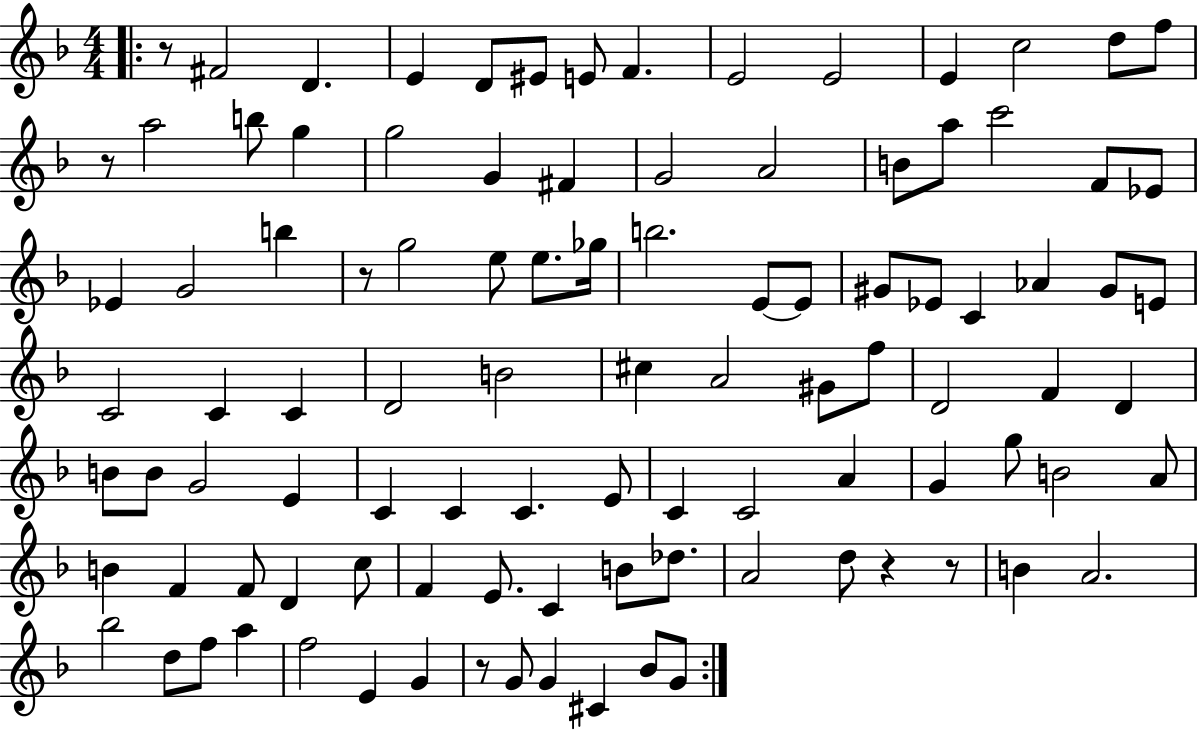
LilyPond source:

{
  \clef treble
  \numericTimeSignature
  \time 4/4
  \key f \major
  \repeat volta 2 { \bar ".|:" r8 fis'2 d'4. | e'4 d'8 eis'8 e'8 f'4. | e'2 e'2 | e'4 c''2 d''8 f''8 | \break r8 a''2 b''8 g''4 | g''2 g'4 fis'4 | g'2 a'2 | b'8 a''8 c'''2 f'8 ees'8 | \break ees'4 g'2 b''4 | r8 g''2 e''8 e''8. ges''16 | b''2. e'8~ e'8 | gis'8 ees'8 c'4 aes'4 gis'8 e'8 | \break c'2 c'4 c'4 | d'2 b'2 | cis''4 a'2 gis'8 f''8 | d'2 f'4 d'4 | \break b'8 b'8 g'2 e'4 | c'4 c'4 c'4. e'8 | c'4 c'2 a'4 | g'4 g''8 b'2 a'8 | \break b'4 f'4 f'8 d'4 c''8 | f'4 e'8. c'4 b'8 des''8. | a'2 d''8 r4 r8 | b'4 a'2. | \break bes''2 d''8 f''8 a''4 | f''2 e'4 g'4 | r8 g'8 g'4 cis'4 bes'8 g'8 | }
}